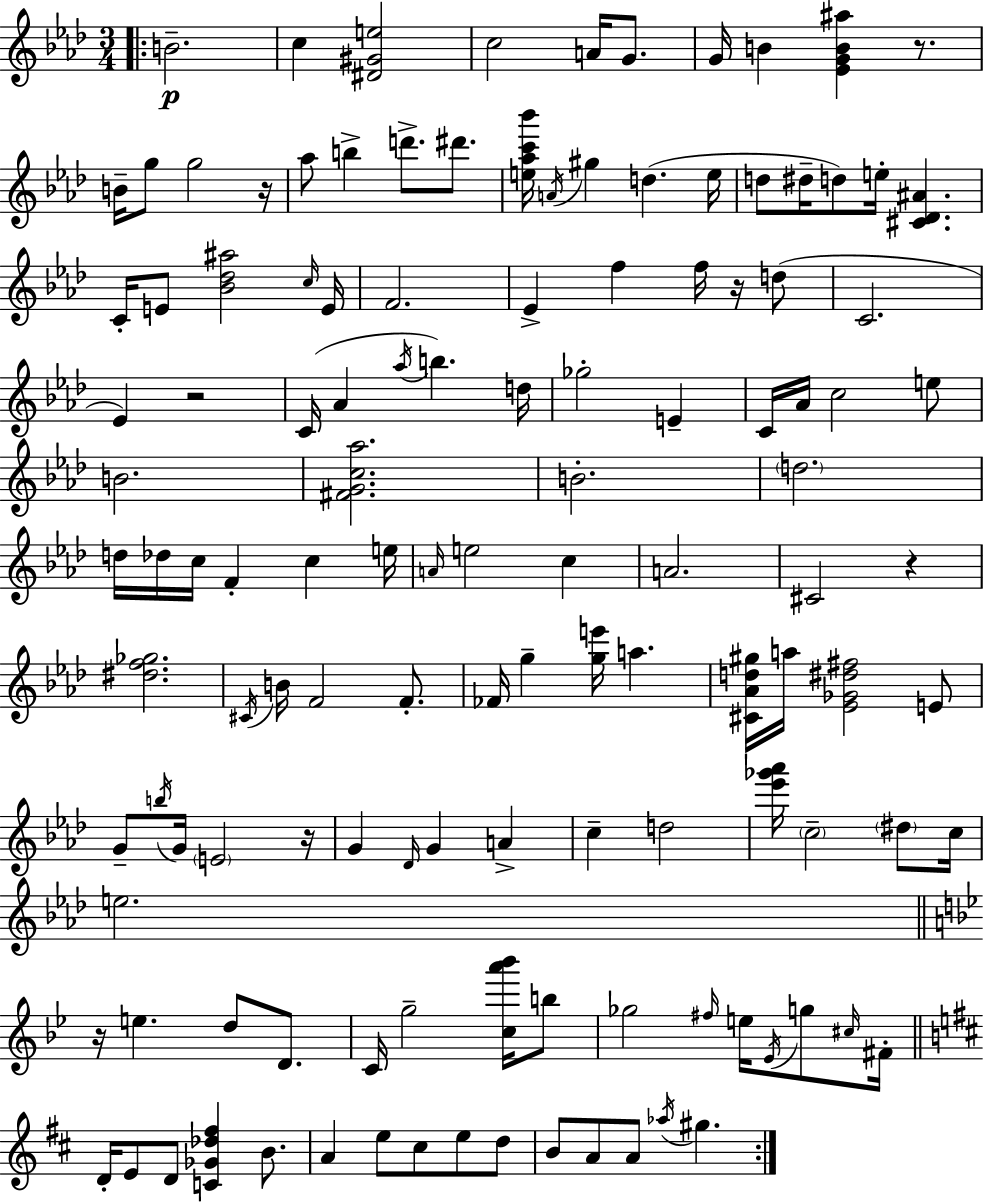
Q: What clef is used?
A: treble